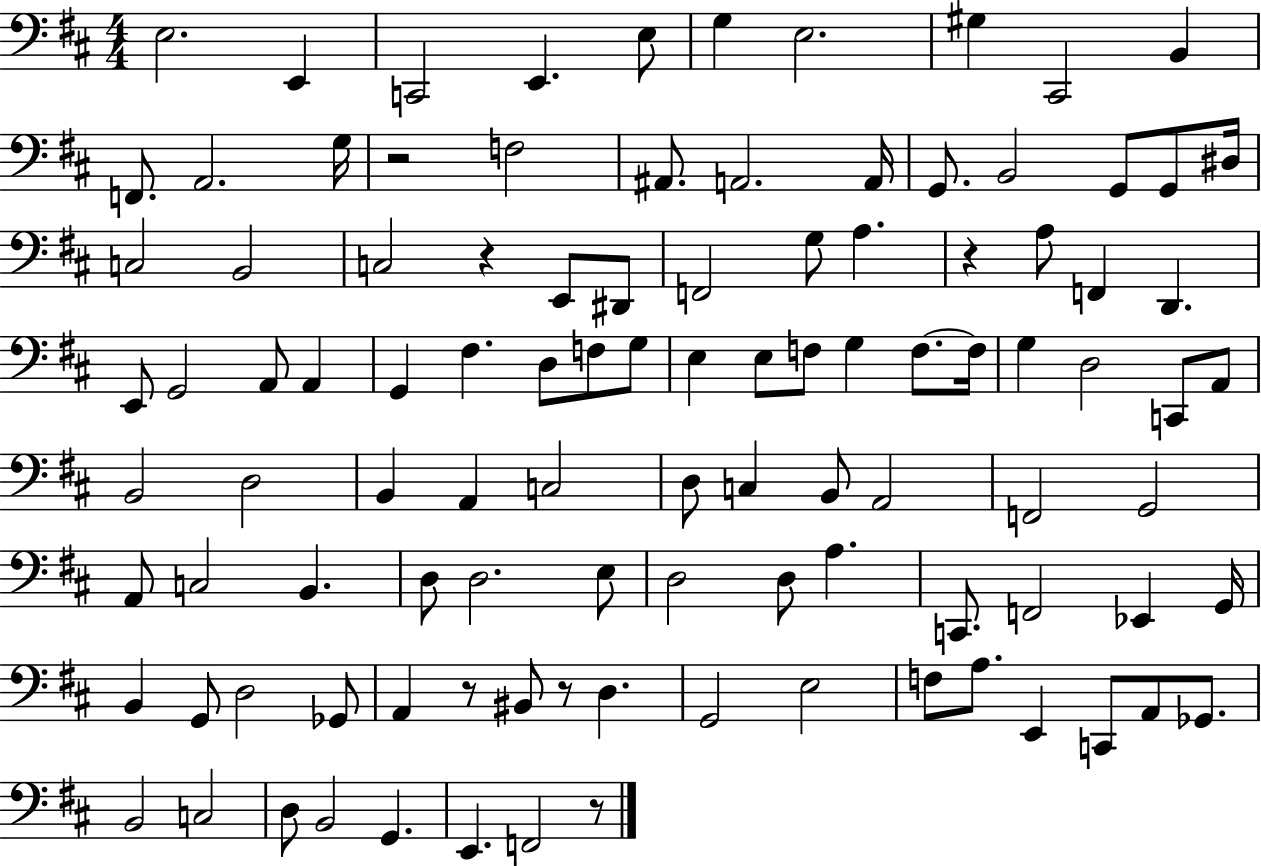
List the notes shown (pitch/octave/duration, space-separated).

E3/h. E2/q C2/h E2/q. E3/e G3/q E3/h. G#3/q C#2/h B2/q F2/e. A2/h. G3/s R/h F3/h A#2/e. A2/h. A2/s G2/e. B2/h G2/e G2/e D#3/s C3/h B2/h C3/h R/q E2/e D#2/e F2/h G3/e A3/q. R/q A3/e F2/q D2/q. E2/e G2/h A2/e A2/q G2/q F#3/q. D3/e F3/e G3/e E3/q E3/e F3/e G3/q F3/e. F3/s G3/q D3/h C2/e A2/e B2/h D3/h B2/q A2/q C3/h D3/e C3/q B2/e A2/h F2/h G2/h A2/e C3/h B2/q. D3/e D3/h. E3/e D3/h D3/e A3/q. C2/e. F2/h Eb2/q G2/s B2/q G2/e D3/h Gb2/e A2/q R/e B#2/e R/e D3/q. G2/h E3/h F3/e A3/e. E2/q C2/e A2/e Gb2/e. B2/h C3/h D3/e B2/h G2/q. E2/q. F2/h R/e